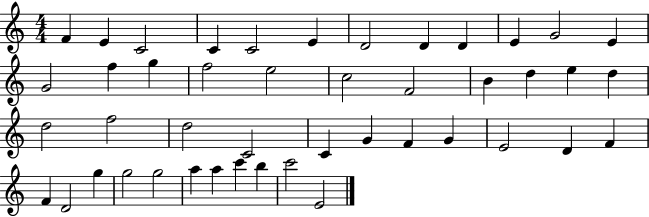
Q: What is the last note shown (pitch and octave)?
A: E4